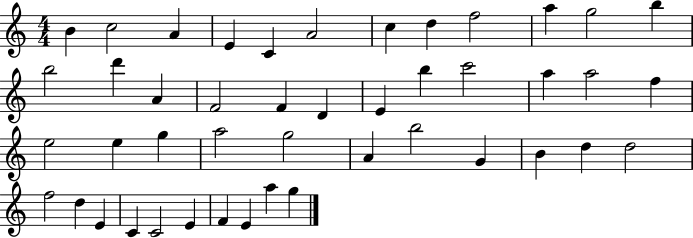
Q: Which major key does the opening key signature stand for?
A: C major